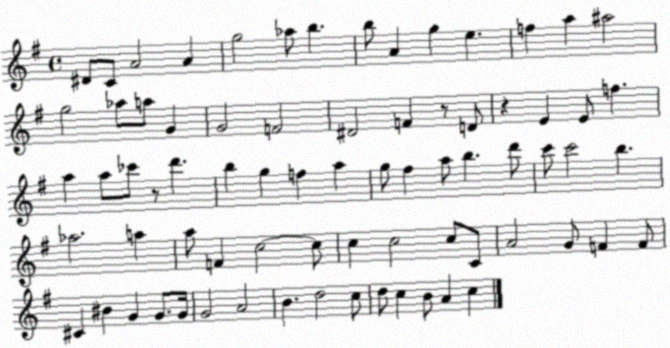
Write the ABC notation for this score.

X:1
T:
M:C
L:1/8
K:G
^D C A4 A2 | g4 _a b3 | b A2 g2 e3 | =f2 a2 ^a4 |
g4 _a =a G2 | G4 =F4 | ^D4 =F2 z =D | z2 E2 E =f3 |
a2 a _c' z d'3 | b2 g2 =f2 a2 | g f2 a b3 d' | c' c'4 b3 |
_a6 =a2 | a =F2 c4- c | c2 c4 c C | A4 G =F2 =F |
^C2 ^B2 G2 G3/2 G/2 | G4 A4 | B3 d4 c | d c2 B A2 c2 |]